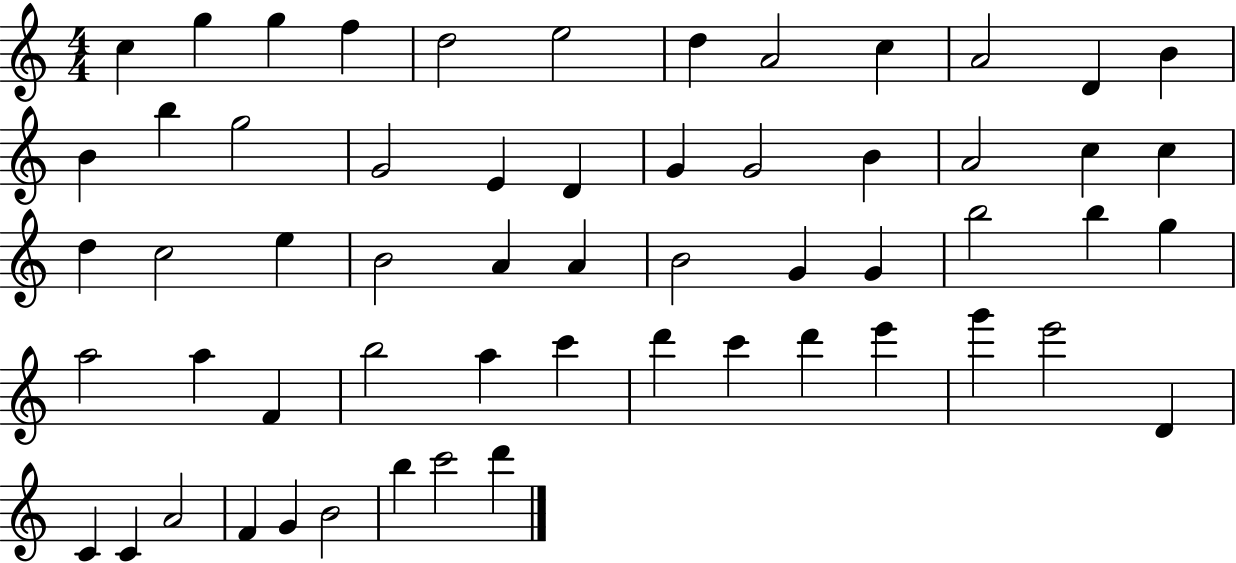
{
  \clef treble
  \numericTimeSignature
  \time 4/4
  \key c \major
  c''4 g''4 g''4 f''4 | d''2 e''2 | d''4 a'2 c''4 | a'2 d'4 b'4 | \break b'4 b''4 g''2 | g'2 e'4 d'4 | g'4 g'2 b'4 | a'2 c''4 c''4 | \break d''4 c''2 e''4 | b'2 a'4 a'4 | b'2 g'4 g'4 | b''2 b''4 g''4 | \break a''2 a''4 f'4 | b''2 a''4 c'''4 | d'''4 c'''4 d'''4 e'''4 | g'''4 e'''2 d'4 | \break c'4 c'4 a'2 | f'4 g'4 b'2 | b''4 c'''2 d'''4 | \bar "|."
}